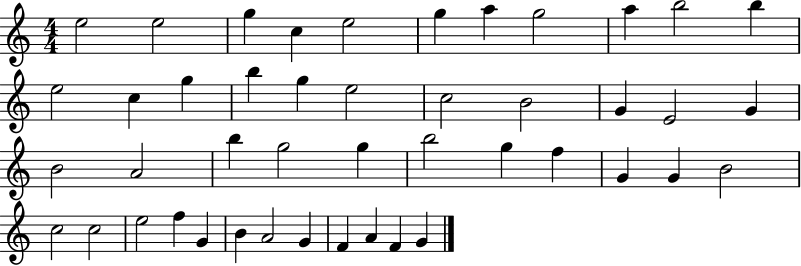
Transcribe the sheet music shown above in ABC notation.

X:1
T:
M:4/4
L:1/8
K:C
e4 e4 | g2 c2 e4 | g2 a2 g4 | a2 b4 b2 |
e4 c2 g2 | b2 g2 e4 | c4 B4 | G2 E4 G2 |
B4 A4 | b2 g4 g2 | b4 g2 f2 | G2 G2 B4 |
c4 c4 | e4 f2 G2 | B2 A4 G2 | F2 A2 F2 G2 |]